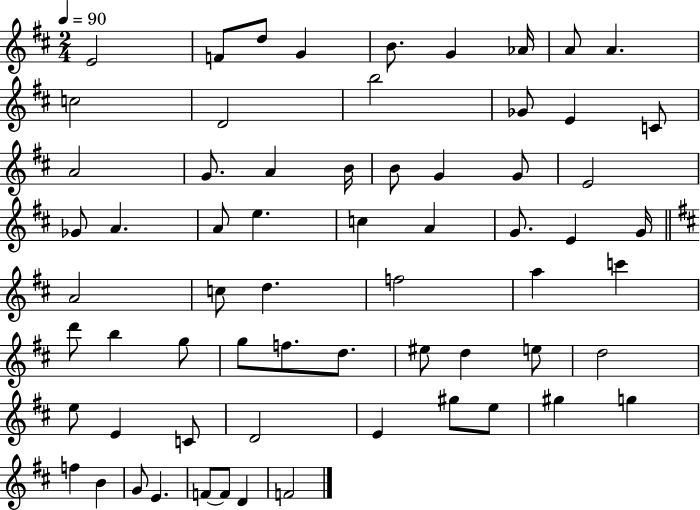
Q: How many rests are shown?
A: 0